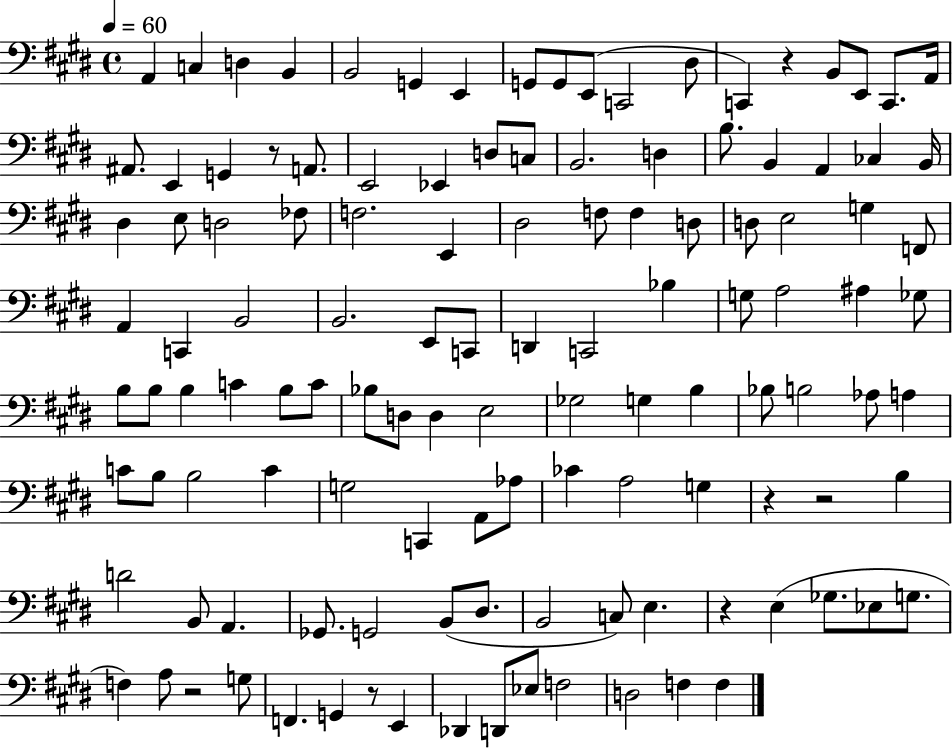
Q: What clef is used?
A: bass